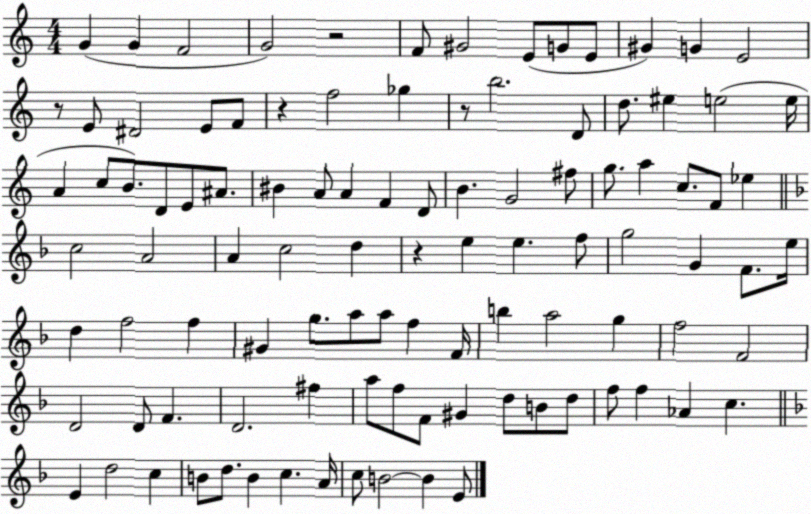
X:1
T:
M:4/4
L:1/8
K:C
(G2 G2 F4 | G4) z4 | F ^G4 (E =G E | ^G2) =G2 E4 |
z E ^D4 E F | z2 f4 _g2 | z b6 D | d3/2 ^e2 (=e4 =e/2 |
A2 c B3/2) D E ^A3/2 | ^B2 A A2 F2 D | B3 G4 ^f | g3/2 a2 c3/2 F _e2 ||
K:Dm
c4 A4 | A2 c4 d2 | z2 e2 e3 f | g4 G2 F3/2 e/2 |
d2 f4 f2 | ^G2 =g3/2 a a f2 F/2 | =b2 a4 g2 | f4 F4 |
D4 D F3 | D6 ^f2 | a f F ^G2 d =B d | f f2 _A2 c3 ||
K:F
E2 d4 c2 | =B d3/2 =B2 c3 A/2 | c =B4- =B2 E |]